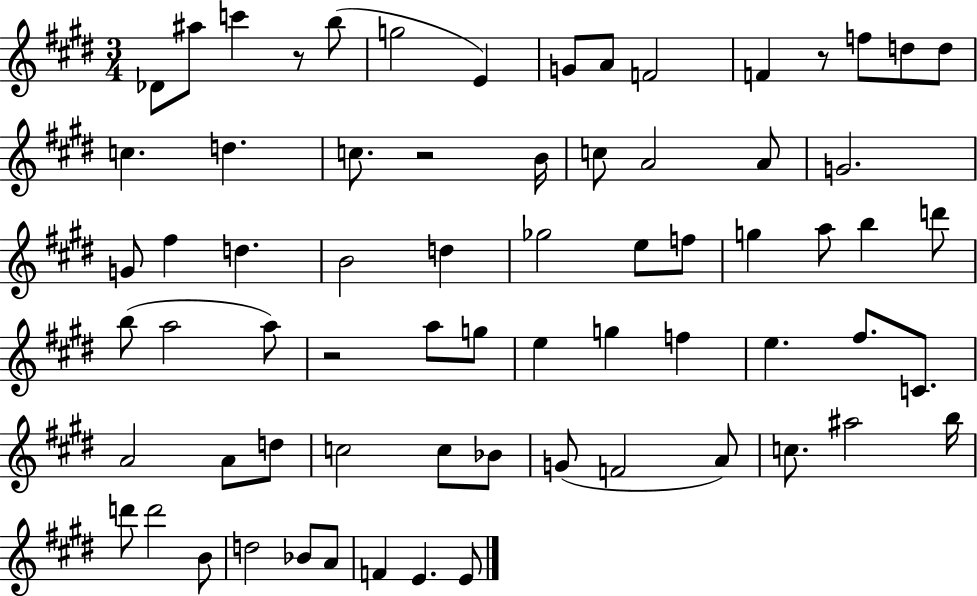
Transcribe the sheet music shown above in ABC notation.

X:1
T:
M:3/4
L:1/8
K:E
_D ^a =c'2 z (b | =g4 E2) | =G A =F4 | =F2 z =f =d =d |
=c3 =d3 | =c3/2 z4 B/2 | =c A4 A | =G6 |
=G f2 =d3 | B4 =d2 | _g4 e =f | =g2 a b2 =d' |
(b a4 a) | z4 a =g | e2 =g2 =f2 | e3 f3/2 =C3/2 |
A4 A =d | =c4 =c _B | (=G =F4 A) | =c3/2 ^a4 b/2 |
=d' =d'4 B | =d4 _B A | =F2 E3 E |]